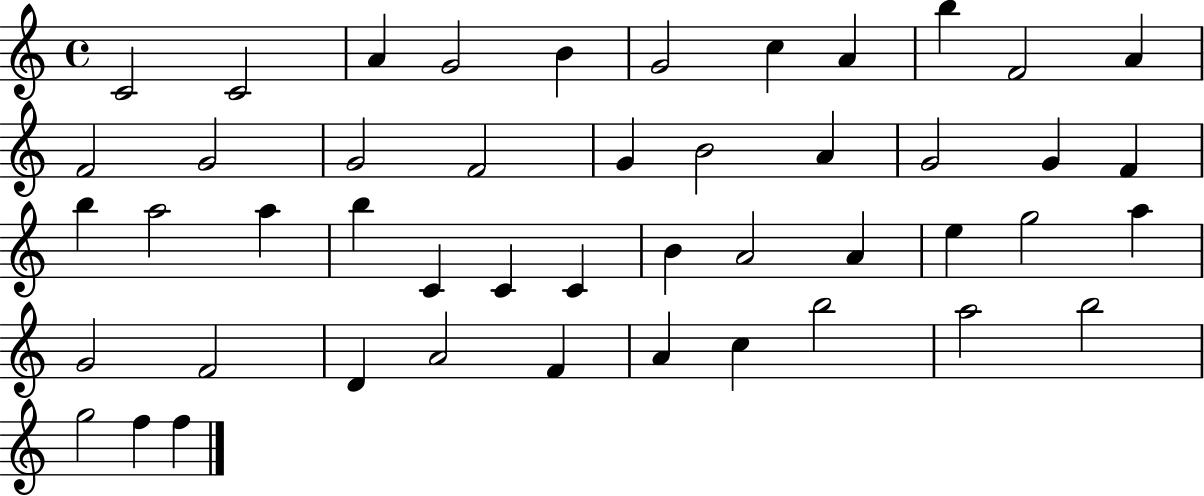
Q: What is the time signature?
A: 4/4